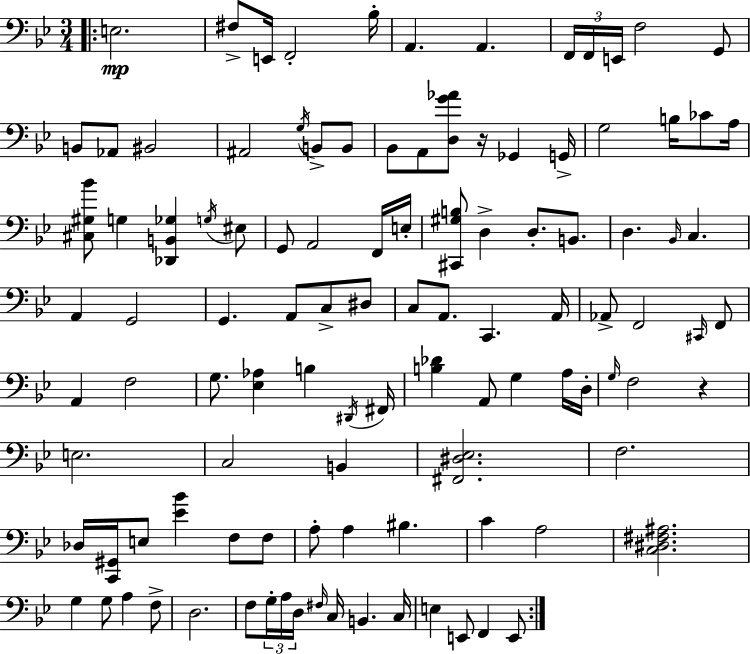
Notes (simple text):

E3/h. F#3/e E2/s F2/h Bb3/s A2/q. A2/q. 3(F2/s F2/s E2/s) F3/h G2/e B2/e Ab2/e B#2/h A#2/h {G3/s} B2/e B2/e Bb2/e A2/e [D3,G4,Ab4]/e R/s Gb2/q G2/s G3/h B3/s Cb4/e A3/s [C#3,G#3,Bb4]/e G3/q [Db2,B2,Gb3]/q {G3/s} E#3/e G2/e A2/h F2/s E3/s [C#2,G#3,B3]/e D3/q D3/e. B2/e. D3/q. {Bb2/s} C3/q. A2/q G2/h G2/q. A2/e C3/e D#3/e C3/e A2/e. C2/q. A2/s Ab2/e F2/h {C#2/s} F2/e A2/q F3/h G3/e. [Eb3,Ab3]/q B3/q {D#2/s} F#2/s [B3,Db4]/q A2/e G3/q A3/s D3/s {G3/s} F3/h R/q E3/h. C3/h B2/q [F#2,D#3,Eb3]/h. F3/h. Db3/s [C2,G#2]/s E3/e [Eb4,Bb4]/q F3/e F3/e A3/e A3/q B#3/q. C4/q A3/h [C3,D#3,F#3,A#3]/h. G3/q G3/e A3/q F3/e D3/h. F3/e 3(G3/s A3/s D3/s) {F#3/s} C3/s B2/q. C3/s E3/q E2/e F2/q E2/e